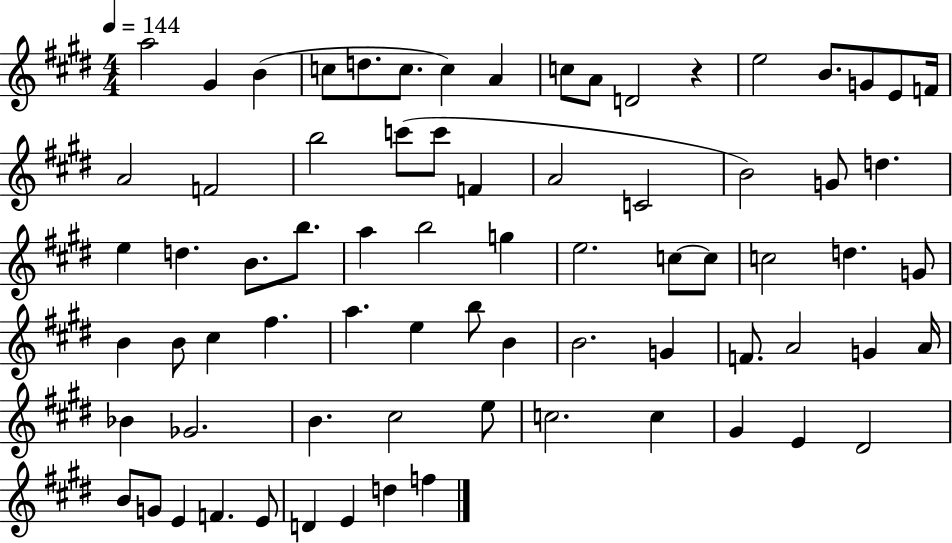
A5/h G#4/q B4/q C5/e D5/e. C5/e. C5/q A4/q C5/e A4/e D4/h R/q E5/h B4/e. G4/e E4/e F4/s A4/h F4/h B5/h C6/e C6/e F4/q A4/h C4/h B4/h G4/e D5/q. E5/q D5/q. B4/e. B5/e. A5/q B5/h G5/q E5/h. C5/e C5/e C5/h D5/q. G4/e B4/q B4/e C#5/q F#5/q. A5/q. E5/q B5/e B4/q B4/h. G4/q F4/e. A4/h G4/q A4/s Bb4/q Gb4/h. B4/q. C#5/h E5/e C5/h. C5/q G#4/q E4/q D#4/h B4/e G4/e E4/q F4/q. E4/e D4/q E4/q D5/q F5/q